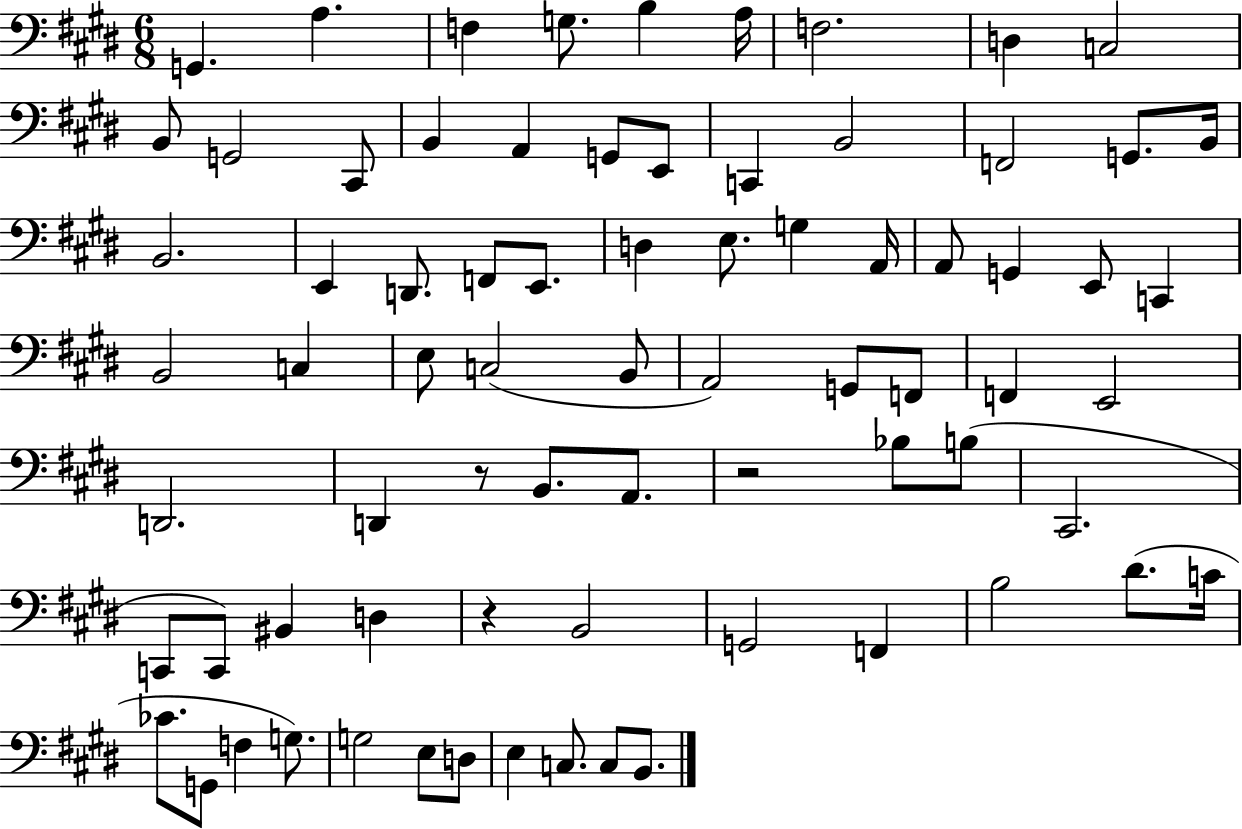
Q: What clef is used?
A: bass